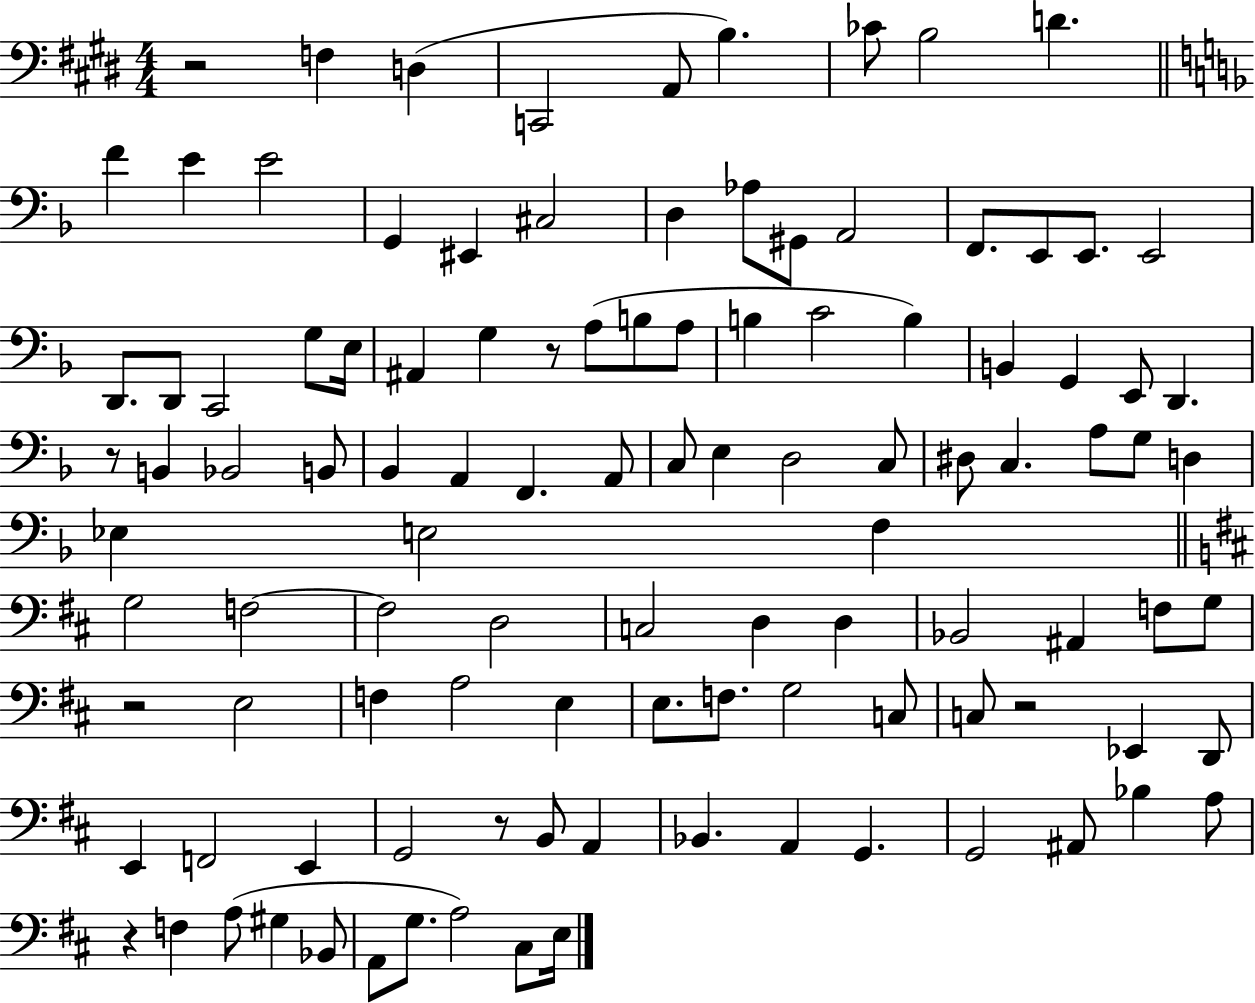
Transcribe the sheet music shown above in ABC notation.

X:1
T:
M:4/4
L:1/8
K:E clef=bass
z4 =F,2 (=D,2 | =C,,4 A,, B,3) | _C B,4 =D3 ||
K:F clef=bass
F2 E2 E4 | G,,2 ^E,,2 ^C,4 | D,2 _A, ^G,, =A,,4 | F,,3/2 E,, E,,3/2 E,,4 |
D,,3/2 D,, C,,4 G, E,/2 | ^A,,2 G,2 z (=A, =B, =A, | =B,2 C4 =B,2) | =B,,2 G,,2 E,, D,,3 |
z =B,,2 _B,,4 =B,, | B,,2 A,,2 F,,3 A,, | C, E,2 D,4 C, | ^D, C,3 A, G, =D,2 |
_E,2 =E,4 F,2 ||
K:D clef=bass
G,4 =F,4- | =F,4 D,4 | =C,4 D,2 D,2 | _B,,4 ^A,,2 =F, G, |
z4 E,4 | =F,2 A,4 E,2 | E,3/2 =F,3/2 G,4 =C, | =C, z4 _E,,2 D,, |
E,,2 =F,,4 E,,2 | G,,4 z B,, A,,2 | _B,,3 A,,2 G,,3 | G,,4 ^A,, _B,2 =A, |
z2 =F,2 (A, ^G,2 _B,, | A,, G,3/2 A,4) C, E,/2 |]